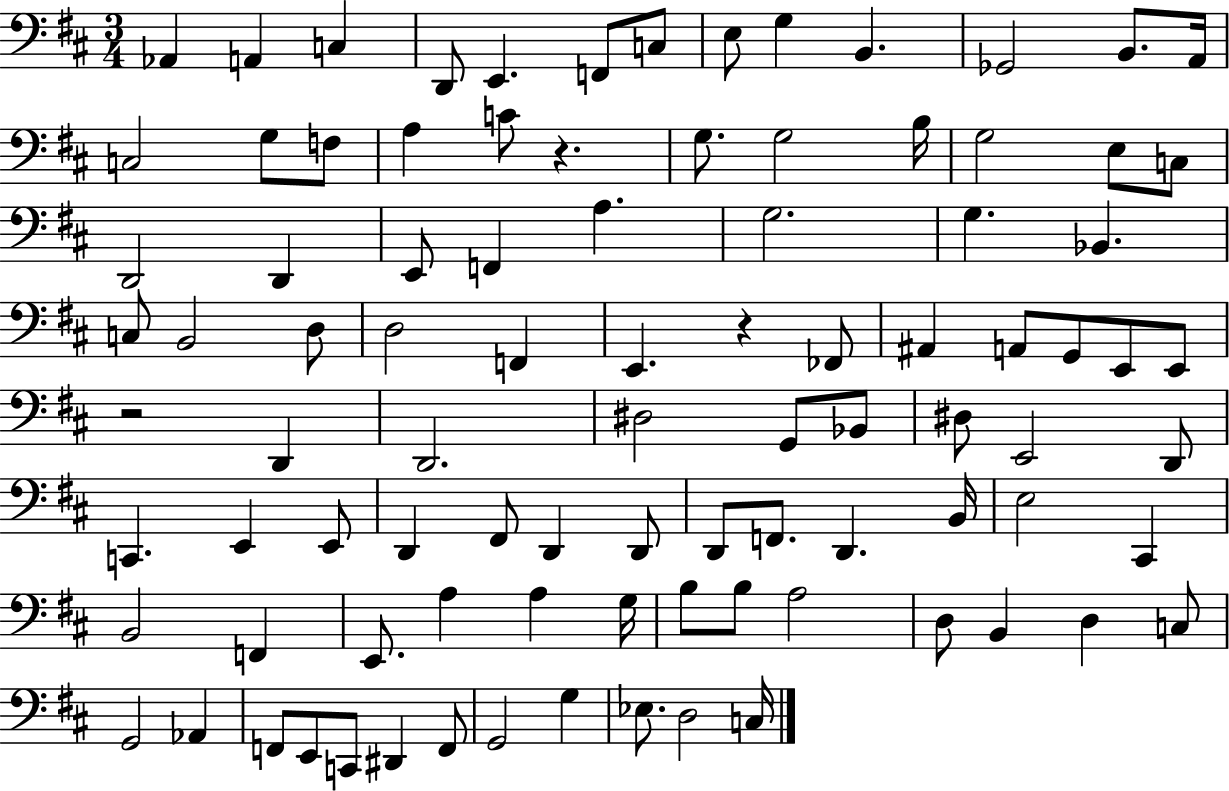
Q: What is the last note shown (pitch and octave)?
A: C3